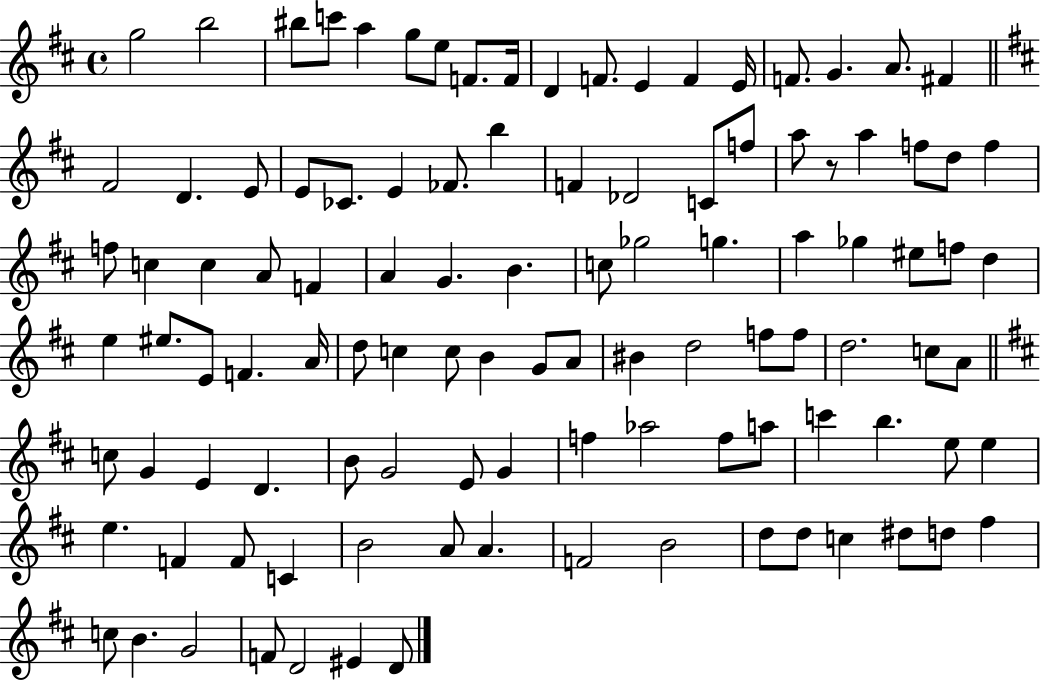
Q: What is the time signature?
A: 4/4